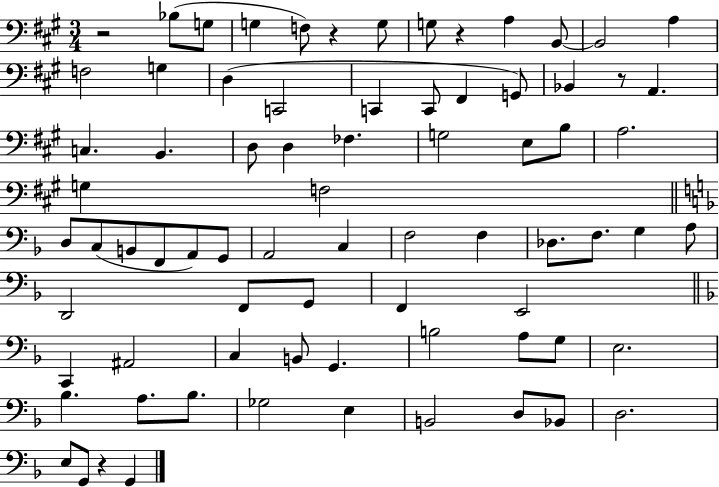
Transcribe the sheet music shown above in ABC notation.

X:1
T:
M:3/4
L:1/8
K:A clef=bass
z4 (_B, =G, | =G,2 =F,) z2 =G, | =G, z2 A,2 B,,- | B,,4 A,2 |
=F,4 =G,2 | (D,2 =C,,4 | =C,,2 =C,, F,,2 =G,,) | _B,,2 z A,,3 |
=C,3 B,,3 | D, D,2 _F,3 | =G,4 E, B, | A,6 |
=G,2 =F,4 ||
K:F clef=bass
D, (C, =B,, F,, A,,) G,, | A,,4 C,2 | F,4 F,2 | _D,3/2 F,3/2 G,2 A, |
D,,4 F,, G,, | F,,2 E,,4 ||
K:F clef=bass
C,,2 ^A,,4 | C,2 =B,, G,,3 | =B,4 A, G, | E,6 |
B,3 A,3/2 B,3/2 | _G,4 E,2 | =B,,4 D, _B,, | D,6 |
E, G,, z2 G,,2 |]